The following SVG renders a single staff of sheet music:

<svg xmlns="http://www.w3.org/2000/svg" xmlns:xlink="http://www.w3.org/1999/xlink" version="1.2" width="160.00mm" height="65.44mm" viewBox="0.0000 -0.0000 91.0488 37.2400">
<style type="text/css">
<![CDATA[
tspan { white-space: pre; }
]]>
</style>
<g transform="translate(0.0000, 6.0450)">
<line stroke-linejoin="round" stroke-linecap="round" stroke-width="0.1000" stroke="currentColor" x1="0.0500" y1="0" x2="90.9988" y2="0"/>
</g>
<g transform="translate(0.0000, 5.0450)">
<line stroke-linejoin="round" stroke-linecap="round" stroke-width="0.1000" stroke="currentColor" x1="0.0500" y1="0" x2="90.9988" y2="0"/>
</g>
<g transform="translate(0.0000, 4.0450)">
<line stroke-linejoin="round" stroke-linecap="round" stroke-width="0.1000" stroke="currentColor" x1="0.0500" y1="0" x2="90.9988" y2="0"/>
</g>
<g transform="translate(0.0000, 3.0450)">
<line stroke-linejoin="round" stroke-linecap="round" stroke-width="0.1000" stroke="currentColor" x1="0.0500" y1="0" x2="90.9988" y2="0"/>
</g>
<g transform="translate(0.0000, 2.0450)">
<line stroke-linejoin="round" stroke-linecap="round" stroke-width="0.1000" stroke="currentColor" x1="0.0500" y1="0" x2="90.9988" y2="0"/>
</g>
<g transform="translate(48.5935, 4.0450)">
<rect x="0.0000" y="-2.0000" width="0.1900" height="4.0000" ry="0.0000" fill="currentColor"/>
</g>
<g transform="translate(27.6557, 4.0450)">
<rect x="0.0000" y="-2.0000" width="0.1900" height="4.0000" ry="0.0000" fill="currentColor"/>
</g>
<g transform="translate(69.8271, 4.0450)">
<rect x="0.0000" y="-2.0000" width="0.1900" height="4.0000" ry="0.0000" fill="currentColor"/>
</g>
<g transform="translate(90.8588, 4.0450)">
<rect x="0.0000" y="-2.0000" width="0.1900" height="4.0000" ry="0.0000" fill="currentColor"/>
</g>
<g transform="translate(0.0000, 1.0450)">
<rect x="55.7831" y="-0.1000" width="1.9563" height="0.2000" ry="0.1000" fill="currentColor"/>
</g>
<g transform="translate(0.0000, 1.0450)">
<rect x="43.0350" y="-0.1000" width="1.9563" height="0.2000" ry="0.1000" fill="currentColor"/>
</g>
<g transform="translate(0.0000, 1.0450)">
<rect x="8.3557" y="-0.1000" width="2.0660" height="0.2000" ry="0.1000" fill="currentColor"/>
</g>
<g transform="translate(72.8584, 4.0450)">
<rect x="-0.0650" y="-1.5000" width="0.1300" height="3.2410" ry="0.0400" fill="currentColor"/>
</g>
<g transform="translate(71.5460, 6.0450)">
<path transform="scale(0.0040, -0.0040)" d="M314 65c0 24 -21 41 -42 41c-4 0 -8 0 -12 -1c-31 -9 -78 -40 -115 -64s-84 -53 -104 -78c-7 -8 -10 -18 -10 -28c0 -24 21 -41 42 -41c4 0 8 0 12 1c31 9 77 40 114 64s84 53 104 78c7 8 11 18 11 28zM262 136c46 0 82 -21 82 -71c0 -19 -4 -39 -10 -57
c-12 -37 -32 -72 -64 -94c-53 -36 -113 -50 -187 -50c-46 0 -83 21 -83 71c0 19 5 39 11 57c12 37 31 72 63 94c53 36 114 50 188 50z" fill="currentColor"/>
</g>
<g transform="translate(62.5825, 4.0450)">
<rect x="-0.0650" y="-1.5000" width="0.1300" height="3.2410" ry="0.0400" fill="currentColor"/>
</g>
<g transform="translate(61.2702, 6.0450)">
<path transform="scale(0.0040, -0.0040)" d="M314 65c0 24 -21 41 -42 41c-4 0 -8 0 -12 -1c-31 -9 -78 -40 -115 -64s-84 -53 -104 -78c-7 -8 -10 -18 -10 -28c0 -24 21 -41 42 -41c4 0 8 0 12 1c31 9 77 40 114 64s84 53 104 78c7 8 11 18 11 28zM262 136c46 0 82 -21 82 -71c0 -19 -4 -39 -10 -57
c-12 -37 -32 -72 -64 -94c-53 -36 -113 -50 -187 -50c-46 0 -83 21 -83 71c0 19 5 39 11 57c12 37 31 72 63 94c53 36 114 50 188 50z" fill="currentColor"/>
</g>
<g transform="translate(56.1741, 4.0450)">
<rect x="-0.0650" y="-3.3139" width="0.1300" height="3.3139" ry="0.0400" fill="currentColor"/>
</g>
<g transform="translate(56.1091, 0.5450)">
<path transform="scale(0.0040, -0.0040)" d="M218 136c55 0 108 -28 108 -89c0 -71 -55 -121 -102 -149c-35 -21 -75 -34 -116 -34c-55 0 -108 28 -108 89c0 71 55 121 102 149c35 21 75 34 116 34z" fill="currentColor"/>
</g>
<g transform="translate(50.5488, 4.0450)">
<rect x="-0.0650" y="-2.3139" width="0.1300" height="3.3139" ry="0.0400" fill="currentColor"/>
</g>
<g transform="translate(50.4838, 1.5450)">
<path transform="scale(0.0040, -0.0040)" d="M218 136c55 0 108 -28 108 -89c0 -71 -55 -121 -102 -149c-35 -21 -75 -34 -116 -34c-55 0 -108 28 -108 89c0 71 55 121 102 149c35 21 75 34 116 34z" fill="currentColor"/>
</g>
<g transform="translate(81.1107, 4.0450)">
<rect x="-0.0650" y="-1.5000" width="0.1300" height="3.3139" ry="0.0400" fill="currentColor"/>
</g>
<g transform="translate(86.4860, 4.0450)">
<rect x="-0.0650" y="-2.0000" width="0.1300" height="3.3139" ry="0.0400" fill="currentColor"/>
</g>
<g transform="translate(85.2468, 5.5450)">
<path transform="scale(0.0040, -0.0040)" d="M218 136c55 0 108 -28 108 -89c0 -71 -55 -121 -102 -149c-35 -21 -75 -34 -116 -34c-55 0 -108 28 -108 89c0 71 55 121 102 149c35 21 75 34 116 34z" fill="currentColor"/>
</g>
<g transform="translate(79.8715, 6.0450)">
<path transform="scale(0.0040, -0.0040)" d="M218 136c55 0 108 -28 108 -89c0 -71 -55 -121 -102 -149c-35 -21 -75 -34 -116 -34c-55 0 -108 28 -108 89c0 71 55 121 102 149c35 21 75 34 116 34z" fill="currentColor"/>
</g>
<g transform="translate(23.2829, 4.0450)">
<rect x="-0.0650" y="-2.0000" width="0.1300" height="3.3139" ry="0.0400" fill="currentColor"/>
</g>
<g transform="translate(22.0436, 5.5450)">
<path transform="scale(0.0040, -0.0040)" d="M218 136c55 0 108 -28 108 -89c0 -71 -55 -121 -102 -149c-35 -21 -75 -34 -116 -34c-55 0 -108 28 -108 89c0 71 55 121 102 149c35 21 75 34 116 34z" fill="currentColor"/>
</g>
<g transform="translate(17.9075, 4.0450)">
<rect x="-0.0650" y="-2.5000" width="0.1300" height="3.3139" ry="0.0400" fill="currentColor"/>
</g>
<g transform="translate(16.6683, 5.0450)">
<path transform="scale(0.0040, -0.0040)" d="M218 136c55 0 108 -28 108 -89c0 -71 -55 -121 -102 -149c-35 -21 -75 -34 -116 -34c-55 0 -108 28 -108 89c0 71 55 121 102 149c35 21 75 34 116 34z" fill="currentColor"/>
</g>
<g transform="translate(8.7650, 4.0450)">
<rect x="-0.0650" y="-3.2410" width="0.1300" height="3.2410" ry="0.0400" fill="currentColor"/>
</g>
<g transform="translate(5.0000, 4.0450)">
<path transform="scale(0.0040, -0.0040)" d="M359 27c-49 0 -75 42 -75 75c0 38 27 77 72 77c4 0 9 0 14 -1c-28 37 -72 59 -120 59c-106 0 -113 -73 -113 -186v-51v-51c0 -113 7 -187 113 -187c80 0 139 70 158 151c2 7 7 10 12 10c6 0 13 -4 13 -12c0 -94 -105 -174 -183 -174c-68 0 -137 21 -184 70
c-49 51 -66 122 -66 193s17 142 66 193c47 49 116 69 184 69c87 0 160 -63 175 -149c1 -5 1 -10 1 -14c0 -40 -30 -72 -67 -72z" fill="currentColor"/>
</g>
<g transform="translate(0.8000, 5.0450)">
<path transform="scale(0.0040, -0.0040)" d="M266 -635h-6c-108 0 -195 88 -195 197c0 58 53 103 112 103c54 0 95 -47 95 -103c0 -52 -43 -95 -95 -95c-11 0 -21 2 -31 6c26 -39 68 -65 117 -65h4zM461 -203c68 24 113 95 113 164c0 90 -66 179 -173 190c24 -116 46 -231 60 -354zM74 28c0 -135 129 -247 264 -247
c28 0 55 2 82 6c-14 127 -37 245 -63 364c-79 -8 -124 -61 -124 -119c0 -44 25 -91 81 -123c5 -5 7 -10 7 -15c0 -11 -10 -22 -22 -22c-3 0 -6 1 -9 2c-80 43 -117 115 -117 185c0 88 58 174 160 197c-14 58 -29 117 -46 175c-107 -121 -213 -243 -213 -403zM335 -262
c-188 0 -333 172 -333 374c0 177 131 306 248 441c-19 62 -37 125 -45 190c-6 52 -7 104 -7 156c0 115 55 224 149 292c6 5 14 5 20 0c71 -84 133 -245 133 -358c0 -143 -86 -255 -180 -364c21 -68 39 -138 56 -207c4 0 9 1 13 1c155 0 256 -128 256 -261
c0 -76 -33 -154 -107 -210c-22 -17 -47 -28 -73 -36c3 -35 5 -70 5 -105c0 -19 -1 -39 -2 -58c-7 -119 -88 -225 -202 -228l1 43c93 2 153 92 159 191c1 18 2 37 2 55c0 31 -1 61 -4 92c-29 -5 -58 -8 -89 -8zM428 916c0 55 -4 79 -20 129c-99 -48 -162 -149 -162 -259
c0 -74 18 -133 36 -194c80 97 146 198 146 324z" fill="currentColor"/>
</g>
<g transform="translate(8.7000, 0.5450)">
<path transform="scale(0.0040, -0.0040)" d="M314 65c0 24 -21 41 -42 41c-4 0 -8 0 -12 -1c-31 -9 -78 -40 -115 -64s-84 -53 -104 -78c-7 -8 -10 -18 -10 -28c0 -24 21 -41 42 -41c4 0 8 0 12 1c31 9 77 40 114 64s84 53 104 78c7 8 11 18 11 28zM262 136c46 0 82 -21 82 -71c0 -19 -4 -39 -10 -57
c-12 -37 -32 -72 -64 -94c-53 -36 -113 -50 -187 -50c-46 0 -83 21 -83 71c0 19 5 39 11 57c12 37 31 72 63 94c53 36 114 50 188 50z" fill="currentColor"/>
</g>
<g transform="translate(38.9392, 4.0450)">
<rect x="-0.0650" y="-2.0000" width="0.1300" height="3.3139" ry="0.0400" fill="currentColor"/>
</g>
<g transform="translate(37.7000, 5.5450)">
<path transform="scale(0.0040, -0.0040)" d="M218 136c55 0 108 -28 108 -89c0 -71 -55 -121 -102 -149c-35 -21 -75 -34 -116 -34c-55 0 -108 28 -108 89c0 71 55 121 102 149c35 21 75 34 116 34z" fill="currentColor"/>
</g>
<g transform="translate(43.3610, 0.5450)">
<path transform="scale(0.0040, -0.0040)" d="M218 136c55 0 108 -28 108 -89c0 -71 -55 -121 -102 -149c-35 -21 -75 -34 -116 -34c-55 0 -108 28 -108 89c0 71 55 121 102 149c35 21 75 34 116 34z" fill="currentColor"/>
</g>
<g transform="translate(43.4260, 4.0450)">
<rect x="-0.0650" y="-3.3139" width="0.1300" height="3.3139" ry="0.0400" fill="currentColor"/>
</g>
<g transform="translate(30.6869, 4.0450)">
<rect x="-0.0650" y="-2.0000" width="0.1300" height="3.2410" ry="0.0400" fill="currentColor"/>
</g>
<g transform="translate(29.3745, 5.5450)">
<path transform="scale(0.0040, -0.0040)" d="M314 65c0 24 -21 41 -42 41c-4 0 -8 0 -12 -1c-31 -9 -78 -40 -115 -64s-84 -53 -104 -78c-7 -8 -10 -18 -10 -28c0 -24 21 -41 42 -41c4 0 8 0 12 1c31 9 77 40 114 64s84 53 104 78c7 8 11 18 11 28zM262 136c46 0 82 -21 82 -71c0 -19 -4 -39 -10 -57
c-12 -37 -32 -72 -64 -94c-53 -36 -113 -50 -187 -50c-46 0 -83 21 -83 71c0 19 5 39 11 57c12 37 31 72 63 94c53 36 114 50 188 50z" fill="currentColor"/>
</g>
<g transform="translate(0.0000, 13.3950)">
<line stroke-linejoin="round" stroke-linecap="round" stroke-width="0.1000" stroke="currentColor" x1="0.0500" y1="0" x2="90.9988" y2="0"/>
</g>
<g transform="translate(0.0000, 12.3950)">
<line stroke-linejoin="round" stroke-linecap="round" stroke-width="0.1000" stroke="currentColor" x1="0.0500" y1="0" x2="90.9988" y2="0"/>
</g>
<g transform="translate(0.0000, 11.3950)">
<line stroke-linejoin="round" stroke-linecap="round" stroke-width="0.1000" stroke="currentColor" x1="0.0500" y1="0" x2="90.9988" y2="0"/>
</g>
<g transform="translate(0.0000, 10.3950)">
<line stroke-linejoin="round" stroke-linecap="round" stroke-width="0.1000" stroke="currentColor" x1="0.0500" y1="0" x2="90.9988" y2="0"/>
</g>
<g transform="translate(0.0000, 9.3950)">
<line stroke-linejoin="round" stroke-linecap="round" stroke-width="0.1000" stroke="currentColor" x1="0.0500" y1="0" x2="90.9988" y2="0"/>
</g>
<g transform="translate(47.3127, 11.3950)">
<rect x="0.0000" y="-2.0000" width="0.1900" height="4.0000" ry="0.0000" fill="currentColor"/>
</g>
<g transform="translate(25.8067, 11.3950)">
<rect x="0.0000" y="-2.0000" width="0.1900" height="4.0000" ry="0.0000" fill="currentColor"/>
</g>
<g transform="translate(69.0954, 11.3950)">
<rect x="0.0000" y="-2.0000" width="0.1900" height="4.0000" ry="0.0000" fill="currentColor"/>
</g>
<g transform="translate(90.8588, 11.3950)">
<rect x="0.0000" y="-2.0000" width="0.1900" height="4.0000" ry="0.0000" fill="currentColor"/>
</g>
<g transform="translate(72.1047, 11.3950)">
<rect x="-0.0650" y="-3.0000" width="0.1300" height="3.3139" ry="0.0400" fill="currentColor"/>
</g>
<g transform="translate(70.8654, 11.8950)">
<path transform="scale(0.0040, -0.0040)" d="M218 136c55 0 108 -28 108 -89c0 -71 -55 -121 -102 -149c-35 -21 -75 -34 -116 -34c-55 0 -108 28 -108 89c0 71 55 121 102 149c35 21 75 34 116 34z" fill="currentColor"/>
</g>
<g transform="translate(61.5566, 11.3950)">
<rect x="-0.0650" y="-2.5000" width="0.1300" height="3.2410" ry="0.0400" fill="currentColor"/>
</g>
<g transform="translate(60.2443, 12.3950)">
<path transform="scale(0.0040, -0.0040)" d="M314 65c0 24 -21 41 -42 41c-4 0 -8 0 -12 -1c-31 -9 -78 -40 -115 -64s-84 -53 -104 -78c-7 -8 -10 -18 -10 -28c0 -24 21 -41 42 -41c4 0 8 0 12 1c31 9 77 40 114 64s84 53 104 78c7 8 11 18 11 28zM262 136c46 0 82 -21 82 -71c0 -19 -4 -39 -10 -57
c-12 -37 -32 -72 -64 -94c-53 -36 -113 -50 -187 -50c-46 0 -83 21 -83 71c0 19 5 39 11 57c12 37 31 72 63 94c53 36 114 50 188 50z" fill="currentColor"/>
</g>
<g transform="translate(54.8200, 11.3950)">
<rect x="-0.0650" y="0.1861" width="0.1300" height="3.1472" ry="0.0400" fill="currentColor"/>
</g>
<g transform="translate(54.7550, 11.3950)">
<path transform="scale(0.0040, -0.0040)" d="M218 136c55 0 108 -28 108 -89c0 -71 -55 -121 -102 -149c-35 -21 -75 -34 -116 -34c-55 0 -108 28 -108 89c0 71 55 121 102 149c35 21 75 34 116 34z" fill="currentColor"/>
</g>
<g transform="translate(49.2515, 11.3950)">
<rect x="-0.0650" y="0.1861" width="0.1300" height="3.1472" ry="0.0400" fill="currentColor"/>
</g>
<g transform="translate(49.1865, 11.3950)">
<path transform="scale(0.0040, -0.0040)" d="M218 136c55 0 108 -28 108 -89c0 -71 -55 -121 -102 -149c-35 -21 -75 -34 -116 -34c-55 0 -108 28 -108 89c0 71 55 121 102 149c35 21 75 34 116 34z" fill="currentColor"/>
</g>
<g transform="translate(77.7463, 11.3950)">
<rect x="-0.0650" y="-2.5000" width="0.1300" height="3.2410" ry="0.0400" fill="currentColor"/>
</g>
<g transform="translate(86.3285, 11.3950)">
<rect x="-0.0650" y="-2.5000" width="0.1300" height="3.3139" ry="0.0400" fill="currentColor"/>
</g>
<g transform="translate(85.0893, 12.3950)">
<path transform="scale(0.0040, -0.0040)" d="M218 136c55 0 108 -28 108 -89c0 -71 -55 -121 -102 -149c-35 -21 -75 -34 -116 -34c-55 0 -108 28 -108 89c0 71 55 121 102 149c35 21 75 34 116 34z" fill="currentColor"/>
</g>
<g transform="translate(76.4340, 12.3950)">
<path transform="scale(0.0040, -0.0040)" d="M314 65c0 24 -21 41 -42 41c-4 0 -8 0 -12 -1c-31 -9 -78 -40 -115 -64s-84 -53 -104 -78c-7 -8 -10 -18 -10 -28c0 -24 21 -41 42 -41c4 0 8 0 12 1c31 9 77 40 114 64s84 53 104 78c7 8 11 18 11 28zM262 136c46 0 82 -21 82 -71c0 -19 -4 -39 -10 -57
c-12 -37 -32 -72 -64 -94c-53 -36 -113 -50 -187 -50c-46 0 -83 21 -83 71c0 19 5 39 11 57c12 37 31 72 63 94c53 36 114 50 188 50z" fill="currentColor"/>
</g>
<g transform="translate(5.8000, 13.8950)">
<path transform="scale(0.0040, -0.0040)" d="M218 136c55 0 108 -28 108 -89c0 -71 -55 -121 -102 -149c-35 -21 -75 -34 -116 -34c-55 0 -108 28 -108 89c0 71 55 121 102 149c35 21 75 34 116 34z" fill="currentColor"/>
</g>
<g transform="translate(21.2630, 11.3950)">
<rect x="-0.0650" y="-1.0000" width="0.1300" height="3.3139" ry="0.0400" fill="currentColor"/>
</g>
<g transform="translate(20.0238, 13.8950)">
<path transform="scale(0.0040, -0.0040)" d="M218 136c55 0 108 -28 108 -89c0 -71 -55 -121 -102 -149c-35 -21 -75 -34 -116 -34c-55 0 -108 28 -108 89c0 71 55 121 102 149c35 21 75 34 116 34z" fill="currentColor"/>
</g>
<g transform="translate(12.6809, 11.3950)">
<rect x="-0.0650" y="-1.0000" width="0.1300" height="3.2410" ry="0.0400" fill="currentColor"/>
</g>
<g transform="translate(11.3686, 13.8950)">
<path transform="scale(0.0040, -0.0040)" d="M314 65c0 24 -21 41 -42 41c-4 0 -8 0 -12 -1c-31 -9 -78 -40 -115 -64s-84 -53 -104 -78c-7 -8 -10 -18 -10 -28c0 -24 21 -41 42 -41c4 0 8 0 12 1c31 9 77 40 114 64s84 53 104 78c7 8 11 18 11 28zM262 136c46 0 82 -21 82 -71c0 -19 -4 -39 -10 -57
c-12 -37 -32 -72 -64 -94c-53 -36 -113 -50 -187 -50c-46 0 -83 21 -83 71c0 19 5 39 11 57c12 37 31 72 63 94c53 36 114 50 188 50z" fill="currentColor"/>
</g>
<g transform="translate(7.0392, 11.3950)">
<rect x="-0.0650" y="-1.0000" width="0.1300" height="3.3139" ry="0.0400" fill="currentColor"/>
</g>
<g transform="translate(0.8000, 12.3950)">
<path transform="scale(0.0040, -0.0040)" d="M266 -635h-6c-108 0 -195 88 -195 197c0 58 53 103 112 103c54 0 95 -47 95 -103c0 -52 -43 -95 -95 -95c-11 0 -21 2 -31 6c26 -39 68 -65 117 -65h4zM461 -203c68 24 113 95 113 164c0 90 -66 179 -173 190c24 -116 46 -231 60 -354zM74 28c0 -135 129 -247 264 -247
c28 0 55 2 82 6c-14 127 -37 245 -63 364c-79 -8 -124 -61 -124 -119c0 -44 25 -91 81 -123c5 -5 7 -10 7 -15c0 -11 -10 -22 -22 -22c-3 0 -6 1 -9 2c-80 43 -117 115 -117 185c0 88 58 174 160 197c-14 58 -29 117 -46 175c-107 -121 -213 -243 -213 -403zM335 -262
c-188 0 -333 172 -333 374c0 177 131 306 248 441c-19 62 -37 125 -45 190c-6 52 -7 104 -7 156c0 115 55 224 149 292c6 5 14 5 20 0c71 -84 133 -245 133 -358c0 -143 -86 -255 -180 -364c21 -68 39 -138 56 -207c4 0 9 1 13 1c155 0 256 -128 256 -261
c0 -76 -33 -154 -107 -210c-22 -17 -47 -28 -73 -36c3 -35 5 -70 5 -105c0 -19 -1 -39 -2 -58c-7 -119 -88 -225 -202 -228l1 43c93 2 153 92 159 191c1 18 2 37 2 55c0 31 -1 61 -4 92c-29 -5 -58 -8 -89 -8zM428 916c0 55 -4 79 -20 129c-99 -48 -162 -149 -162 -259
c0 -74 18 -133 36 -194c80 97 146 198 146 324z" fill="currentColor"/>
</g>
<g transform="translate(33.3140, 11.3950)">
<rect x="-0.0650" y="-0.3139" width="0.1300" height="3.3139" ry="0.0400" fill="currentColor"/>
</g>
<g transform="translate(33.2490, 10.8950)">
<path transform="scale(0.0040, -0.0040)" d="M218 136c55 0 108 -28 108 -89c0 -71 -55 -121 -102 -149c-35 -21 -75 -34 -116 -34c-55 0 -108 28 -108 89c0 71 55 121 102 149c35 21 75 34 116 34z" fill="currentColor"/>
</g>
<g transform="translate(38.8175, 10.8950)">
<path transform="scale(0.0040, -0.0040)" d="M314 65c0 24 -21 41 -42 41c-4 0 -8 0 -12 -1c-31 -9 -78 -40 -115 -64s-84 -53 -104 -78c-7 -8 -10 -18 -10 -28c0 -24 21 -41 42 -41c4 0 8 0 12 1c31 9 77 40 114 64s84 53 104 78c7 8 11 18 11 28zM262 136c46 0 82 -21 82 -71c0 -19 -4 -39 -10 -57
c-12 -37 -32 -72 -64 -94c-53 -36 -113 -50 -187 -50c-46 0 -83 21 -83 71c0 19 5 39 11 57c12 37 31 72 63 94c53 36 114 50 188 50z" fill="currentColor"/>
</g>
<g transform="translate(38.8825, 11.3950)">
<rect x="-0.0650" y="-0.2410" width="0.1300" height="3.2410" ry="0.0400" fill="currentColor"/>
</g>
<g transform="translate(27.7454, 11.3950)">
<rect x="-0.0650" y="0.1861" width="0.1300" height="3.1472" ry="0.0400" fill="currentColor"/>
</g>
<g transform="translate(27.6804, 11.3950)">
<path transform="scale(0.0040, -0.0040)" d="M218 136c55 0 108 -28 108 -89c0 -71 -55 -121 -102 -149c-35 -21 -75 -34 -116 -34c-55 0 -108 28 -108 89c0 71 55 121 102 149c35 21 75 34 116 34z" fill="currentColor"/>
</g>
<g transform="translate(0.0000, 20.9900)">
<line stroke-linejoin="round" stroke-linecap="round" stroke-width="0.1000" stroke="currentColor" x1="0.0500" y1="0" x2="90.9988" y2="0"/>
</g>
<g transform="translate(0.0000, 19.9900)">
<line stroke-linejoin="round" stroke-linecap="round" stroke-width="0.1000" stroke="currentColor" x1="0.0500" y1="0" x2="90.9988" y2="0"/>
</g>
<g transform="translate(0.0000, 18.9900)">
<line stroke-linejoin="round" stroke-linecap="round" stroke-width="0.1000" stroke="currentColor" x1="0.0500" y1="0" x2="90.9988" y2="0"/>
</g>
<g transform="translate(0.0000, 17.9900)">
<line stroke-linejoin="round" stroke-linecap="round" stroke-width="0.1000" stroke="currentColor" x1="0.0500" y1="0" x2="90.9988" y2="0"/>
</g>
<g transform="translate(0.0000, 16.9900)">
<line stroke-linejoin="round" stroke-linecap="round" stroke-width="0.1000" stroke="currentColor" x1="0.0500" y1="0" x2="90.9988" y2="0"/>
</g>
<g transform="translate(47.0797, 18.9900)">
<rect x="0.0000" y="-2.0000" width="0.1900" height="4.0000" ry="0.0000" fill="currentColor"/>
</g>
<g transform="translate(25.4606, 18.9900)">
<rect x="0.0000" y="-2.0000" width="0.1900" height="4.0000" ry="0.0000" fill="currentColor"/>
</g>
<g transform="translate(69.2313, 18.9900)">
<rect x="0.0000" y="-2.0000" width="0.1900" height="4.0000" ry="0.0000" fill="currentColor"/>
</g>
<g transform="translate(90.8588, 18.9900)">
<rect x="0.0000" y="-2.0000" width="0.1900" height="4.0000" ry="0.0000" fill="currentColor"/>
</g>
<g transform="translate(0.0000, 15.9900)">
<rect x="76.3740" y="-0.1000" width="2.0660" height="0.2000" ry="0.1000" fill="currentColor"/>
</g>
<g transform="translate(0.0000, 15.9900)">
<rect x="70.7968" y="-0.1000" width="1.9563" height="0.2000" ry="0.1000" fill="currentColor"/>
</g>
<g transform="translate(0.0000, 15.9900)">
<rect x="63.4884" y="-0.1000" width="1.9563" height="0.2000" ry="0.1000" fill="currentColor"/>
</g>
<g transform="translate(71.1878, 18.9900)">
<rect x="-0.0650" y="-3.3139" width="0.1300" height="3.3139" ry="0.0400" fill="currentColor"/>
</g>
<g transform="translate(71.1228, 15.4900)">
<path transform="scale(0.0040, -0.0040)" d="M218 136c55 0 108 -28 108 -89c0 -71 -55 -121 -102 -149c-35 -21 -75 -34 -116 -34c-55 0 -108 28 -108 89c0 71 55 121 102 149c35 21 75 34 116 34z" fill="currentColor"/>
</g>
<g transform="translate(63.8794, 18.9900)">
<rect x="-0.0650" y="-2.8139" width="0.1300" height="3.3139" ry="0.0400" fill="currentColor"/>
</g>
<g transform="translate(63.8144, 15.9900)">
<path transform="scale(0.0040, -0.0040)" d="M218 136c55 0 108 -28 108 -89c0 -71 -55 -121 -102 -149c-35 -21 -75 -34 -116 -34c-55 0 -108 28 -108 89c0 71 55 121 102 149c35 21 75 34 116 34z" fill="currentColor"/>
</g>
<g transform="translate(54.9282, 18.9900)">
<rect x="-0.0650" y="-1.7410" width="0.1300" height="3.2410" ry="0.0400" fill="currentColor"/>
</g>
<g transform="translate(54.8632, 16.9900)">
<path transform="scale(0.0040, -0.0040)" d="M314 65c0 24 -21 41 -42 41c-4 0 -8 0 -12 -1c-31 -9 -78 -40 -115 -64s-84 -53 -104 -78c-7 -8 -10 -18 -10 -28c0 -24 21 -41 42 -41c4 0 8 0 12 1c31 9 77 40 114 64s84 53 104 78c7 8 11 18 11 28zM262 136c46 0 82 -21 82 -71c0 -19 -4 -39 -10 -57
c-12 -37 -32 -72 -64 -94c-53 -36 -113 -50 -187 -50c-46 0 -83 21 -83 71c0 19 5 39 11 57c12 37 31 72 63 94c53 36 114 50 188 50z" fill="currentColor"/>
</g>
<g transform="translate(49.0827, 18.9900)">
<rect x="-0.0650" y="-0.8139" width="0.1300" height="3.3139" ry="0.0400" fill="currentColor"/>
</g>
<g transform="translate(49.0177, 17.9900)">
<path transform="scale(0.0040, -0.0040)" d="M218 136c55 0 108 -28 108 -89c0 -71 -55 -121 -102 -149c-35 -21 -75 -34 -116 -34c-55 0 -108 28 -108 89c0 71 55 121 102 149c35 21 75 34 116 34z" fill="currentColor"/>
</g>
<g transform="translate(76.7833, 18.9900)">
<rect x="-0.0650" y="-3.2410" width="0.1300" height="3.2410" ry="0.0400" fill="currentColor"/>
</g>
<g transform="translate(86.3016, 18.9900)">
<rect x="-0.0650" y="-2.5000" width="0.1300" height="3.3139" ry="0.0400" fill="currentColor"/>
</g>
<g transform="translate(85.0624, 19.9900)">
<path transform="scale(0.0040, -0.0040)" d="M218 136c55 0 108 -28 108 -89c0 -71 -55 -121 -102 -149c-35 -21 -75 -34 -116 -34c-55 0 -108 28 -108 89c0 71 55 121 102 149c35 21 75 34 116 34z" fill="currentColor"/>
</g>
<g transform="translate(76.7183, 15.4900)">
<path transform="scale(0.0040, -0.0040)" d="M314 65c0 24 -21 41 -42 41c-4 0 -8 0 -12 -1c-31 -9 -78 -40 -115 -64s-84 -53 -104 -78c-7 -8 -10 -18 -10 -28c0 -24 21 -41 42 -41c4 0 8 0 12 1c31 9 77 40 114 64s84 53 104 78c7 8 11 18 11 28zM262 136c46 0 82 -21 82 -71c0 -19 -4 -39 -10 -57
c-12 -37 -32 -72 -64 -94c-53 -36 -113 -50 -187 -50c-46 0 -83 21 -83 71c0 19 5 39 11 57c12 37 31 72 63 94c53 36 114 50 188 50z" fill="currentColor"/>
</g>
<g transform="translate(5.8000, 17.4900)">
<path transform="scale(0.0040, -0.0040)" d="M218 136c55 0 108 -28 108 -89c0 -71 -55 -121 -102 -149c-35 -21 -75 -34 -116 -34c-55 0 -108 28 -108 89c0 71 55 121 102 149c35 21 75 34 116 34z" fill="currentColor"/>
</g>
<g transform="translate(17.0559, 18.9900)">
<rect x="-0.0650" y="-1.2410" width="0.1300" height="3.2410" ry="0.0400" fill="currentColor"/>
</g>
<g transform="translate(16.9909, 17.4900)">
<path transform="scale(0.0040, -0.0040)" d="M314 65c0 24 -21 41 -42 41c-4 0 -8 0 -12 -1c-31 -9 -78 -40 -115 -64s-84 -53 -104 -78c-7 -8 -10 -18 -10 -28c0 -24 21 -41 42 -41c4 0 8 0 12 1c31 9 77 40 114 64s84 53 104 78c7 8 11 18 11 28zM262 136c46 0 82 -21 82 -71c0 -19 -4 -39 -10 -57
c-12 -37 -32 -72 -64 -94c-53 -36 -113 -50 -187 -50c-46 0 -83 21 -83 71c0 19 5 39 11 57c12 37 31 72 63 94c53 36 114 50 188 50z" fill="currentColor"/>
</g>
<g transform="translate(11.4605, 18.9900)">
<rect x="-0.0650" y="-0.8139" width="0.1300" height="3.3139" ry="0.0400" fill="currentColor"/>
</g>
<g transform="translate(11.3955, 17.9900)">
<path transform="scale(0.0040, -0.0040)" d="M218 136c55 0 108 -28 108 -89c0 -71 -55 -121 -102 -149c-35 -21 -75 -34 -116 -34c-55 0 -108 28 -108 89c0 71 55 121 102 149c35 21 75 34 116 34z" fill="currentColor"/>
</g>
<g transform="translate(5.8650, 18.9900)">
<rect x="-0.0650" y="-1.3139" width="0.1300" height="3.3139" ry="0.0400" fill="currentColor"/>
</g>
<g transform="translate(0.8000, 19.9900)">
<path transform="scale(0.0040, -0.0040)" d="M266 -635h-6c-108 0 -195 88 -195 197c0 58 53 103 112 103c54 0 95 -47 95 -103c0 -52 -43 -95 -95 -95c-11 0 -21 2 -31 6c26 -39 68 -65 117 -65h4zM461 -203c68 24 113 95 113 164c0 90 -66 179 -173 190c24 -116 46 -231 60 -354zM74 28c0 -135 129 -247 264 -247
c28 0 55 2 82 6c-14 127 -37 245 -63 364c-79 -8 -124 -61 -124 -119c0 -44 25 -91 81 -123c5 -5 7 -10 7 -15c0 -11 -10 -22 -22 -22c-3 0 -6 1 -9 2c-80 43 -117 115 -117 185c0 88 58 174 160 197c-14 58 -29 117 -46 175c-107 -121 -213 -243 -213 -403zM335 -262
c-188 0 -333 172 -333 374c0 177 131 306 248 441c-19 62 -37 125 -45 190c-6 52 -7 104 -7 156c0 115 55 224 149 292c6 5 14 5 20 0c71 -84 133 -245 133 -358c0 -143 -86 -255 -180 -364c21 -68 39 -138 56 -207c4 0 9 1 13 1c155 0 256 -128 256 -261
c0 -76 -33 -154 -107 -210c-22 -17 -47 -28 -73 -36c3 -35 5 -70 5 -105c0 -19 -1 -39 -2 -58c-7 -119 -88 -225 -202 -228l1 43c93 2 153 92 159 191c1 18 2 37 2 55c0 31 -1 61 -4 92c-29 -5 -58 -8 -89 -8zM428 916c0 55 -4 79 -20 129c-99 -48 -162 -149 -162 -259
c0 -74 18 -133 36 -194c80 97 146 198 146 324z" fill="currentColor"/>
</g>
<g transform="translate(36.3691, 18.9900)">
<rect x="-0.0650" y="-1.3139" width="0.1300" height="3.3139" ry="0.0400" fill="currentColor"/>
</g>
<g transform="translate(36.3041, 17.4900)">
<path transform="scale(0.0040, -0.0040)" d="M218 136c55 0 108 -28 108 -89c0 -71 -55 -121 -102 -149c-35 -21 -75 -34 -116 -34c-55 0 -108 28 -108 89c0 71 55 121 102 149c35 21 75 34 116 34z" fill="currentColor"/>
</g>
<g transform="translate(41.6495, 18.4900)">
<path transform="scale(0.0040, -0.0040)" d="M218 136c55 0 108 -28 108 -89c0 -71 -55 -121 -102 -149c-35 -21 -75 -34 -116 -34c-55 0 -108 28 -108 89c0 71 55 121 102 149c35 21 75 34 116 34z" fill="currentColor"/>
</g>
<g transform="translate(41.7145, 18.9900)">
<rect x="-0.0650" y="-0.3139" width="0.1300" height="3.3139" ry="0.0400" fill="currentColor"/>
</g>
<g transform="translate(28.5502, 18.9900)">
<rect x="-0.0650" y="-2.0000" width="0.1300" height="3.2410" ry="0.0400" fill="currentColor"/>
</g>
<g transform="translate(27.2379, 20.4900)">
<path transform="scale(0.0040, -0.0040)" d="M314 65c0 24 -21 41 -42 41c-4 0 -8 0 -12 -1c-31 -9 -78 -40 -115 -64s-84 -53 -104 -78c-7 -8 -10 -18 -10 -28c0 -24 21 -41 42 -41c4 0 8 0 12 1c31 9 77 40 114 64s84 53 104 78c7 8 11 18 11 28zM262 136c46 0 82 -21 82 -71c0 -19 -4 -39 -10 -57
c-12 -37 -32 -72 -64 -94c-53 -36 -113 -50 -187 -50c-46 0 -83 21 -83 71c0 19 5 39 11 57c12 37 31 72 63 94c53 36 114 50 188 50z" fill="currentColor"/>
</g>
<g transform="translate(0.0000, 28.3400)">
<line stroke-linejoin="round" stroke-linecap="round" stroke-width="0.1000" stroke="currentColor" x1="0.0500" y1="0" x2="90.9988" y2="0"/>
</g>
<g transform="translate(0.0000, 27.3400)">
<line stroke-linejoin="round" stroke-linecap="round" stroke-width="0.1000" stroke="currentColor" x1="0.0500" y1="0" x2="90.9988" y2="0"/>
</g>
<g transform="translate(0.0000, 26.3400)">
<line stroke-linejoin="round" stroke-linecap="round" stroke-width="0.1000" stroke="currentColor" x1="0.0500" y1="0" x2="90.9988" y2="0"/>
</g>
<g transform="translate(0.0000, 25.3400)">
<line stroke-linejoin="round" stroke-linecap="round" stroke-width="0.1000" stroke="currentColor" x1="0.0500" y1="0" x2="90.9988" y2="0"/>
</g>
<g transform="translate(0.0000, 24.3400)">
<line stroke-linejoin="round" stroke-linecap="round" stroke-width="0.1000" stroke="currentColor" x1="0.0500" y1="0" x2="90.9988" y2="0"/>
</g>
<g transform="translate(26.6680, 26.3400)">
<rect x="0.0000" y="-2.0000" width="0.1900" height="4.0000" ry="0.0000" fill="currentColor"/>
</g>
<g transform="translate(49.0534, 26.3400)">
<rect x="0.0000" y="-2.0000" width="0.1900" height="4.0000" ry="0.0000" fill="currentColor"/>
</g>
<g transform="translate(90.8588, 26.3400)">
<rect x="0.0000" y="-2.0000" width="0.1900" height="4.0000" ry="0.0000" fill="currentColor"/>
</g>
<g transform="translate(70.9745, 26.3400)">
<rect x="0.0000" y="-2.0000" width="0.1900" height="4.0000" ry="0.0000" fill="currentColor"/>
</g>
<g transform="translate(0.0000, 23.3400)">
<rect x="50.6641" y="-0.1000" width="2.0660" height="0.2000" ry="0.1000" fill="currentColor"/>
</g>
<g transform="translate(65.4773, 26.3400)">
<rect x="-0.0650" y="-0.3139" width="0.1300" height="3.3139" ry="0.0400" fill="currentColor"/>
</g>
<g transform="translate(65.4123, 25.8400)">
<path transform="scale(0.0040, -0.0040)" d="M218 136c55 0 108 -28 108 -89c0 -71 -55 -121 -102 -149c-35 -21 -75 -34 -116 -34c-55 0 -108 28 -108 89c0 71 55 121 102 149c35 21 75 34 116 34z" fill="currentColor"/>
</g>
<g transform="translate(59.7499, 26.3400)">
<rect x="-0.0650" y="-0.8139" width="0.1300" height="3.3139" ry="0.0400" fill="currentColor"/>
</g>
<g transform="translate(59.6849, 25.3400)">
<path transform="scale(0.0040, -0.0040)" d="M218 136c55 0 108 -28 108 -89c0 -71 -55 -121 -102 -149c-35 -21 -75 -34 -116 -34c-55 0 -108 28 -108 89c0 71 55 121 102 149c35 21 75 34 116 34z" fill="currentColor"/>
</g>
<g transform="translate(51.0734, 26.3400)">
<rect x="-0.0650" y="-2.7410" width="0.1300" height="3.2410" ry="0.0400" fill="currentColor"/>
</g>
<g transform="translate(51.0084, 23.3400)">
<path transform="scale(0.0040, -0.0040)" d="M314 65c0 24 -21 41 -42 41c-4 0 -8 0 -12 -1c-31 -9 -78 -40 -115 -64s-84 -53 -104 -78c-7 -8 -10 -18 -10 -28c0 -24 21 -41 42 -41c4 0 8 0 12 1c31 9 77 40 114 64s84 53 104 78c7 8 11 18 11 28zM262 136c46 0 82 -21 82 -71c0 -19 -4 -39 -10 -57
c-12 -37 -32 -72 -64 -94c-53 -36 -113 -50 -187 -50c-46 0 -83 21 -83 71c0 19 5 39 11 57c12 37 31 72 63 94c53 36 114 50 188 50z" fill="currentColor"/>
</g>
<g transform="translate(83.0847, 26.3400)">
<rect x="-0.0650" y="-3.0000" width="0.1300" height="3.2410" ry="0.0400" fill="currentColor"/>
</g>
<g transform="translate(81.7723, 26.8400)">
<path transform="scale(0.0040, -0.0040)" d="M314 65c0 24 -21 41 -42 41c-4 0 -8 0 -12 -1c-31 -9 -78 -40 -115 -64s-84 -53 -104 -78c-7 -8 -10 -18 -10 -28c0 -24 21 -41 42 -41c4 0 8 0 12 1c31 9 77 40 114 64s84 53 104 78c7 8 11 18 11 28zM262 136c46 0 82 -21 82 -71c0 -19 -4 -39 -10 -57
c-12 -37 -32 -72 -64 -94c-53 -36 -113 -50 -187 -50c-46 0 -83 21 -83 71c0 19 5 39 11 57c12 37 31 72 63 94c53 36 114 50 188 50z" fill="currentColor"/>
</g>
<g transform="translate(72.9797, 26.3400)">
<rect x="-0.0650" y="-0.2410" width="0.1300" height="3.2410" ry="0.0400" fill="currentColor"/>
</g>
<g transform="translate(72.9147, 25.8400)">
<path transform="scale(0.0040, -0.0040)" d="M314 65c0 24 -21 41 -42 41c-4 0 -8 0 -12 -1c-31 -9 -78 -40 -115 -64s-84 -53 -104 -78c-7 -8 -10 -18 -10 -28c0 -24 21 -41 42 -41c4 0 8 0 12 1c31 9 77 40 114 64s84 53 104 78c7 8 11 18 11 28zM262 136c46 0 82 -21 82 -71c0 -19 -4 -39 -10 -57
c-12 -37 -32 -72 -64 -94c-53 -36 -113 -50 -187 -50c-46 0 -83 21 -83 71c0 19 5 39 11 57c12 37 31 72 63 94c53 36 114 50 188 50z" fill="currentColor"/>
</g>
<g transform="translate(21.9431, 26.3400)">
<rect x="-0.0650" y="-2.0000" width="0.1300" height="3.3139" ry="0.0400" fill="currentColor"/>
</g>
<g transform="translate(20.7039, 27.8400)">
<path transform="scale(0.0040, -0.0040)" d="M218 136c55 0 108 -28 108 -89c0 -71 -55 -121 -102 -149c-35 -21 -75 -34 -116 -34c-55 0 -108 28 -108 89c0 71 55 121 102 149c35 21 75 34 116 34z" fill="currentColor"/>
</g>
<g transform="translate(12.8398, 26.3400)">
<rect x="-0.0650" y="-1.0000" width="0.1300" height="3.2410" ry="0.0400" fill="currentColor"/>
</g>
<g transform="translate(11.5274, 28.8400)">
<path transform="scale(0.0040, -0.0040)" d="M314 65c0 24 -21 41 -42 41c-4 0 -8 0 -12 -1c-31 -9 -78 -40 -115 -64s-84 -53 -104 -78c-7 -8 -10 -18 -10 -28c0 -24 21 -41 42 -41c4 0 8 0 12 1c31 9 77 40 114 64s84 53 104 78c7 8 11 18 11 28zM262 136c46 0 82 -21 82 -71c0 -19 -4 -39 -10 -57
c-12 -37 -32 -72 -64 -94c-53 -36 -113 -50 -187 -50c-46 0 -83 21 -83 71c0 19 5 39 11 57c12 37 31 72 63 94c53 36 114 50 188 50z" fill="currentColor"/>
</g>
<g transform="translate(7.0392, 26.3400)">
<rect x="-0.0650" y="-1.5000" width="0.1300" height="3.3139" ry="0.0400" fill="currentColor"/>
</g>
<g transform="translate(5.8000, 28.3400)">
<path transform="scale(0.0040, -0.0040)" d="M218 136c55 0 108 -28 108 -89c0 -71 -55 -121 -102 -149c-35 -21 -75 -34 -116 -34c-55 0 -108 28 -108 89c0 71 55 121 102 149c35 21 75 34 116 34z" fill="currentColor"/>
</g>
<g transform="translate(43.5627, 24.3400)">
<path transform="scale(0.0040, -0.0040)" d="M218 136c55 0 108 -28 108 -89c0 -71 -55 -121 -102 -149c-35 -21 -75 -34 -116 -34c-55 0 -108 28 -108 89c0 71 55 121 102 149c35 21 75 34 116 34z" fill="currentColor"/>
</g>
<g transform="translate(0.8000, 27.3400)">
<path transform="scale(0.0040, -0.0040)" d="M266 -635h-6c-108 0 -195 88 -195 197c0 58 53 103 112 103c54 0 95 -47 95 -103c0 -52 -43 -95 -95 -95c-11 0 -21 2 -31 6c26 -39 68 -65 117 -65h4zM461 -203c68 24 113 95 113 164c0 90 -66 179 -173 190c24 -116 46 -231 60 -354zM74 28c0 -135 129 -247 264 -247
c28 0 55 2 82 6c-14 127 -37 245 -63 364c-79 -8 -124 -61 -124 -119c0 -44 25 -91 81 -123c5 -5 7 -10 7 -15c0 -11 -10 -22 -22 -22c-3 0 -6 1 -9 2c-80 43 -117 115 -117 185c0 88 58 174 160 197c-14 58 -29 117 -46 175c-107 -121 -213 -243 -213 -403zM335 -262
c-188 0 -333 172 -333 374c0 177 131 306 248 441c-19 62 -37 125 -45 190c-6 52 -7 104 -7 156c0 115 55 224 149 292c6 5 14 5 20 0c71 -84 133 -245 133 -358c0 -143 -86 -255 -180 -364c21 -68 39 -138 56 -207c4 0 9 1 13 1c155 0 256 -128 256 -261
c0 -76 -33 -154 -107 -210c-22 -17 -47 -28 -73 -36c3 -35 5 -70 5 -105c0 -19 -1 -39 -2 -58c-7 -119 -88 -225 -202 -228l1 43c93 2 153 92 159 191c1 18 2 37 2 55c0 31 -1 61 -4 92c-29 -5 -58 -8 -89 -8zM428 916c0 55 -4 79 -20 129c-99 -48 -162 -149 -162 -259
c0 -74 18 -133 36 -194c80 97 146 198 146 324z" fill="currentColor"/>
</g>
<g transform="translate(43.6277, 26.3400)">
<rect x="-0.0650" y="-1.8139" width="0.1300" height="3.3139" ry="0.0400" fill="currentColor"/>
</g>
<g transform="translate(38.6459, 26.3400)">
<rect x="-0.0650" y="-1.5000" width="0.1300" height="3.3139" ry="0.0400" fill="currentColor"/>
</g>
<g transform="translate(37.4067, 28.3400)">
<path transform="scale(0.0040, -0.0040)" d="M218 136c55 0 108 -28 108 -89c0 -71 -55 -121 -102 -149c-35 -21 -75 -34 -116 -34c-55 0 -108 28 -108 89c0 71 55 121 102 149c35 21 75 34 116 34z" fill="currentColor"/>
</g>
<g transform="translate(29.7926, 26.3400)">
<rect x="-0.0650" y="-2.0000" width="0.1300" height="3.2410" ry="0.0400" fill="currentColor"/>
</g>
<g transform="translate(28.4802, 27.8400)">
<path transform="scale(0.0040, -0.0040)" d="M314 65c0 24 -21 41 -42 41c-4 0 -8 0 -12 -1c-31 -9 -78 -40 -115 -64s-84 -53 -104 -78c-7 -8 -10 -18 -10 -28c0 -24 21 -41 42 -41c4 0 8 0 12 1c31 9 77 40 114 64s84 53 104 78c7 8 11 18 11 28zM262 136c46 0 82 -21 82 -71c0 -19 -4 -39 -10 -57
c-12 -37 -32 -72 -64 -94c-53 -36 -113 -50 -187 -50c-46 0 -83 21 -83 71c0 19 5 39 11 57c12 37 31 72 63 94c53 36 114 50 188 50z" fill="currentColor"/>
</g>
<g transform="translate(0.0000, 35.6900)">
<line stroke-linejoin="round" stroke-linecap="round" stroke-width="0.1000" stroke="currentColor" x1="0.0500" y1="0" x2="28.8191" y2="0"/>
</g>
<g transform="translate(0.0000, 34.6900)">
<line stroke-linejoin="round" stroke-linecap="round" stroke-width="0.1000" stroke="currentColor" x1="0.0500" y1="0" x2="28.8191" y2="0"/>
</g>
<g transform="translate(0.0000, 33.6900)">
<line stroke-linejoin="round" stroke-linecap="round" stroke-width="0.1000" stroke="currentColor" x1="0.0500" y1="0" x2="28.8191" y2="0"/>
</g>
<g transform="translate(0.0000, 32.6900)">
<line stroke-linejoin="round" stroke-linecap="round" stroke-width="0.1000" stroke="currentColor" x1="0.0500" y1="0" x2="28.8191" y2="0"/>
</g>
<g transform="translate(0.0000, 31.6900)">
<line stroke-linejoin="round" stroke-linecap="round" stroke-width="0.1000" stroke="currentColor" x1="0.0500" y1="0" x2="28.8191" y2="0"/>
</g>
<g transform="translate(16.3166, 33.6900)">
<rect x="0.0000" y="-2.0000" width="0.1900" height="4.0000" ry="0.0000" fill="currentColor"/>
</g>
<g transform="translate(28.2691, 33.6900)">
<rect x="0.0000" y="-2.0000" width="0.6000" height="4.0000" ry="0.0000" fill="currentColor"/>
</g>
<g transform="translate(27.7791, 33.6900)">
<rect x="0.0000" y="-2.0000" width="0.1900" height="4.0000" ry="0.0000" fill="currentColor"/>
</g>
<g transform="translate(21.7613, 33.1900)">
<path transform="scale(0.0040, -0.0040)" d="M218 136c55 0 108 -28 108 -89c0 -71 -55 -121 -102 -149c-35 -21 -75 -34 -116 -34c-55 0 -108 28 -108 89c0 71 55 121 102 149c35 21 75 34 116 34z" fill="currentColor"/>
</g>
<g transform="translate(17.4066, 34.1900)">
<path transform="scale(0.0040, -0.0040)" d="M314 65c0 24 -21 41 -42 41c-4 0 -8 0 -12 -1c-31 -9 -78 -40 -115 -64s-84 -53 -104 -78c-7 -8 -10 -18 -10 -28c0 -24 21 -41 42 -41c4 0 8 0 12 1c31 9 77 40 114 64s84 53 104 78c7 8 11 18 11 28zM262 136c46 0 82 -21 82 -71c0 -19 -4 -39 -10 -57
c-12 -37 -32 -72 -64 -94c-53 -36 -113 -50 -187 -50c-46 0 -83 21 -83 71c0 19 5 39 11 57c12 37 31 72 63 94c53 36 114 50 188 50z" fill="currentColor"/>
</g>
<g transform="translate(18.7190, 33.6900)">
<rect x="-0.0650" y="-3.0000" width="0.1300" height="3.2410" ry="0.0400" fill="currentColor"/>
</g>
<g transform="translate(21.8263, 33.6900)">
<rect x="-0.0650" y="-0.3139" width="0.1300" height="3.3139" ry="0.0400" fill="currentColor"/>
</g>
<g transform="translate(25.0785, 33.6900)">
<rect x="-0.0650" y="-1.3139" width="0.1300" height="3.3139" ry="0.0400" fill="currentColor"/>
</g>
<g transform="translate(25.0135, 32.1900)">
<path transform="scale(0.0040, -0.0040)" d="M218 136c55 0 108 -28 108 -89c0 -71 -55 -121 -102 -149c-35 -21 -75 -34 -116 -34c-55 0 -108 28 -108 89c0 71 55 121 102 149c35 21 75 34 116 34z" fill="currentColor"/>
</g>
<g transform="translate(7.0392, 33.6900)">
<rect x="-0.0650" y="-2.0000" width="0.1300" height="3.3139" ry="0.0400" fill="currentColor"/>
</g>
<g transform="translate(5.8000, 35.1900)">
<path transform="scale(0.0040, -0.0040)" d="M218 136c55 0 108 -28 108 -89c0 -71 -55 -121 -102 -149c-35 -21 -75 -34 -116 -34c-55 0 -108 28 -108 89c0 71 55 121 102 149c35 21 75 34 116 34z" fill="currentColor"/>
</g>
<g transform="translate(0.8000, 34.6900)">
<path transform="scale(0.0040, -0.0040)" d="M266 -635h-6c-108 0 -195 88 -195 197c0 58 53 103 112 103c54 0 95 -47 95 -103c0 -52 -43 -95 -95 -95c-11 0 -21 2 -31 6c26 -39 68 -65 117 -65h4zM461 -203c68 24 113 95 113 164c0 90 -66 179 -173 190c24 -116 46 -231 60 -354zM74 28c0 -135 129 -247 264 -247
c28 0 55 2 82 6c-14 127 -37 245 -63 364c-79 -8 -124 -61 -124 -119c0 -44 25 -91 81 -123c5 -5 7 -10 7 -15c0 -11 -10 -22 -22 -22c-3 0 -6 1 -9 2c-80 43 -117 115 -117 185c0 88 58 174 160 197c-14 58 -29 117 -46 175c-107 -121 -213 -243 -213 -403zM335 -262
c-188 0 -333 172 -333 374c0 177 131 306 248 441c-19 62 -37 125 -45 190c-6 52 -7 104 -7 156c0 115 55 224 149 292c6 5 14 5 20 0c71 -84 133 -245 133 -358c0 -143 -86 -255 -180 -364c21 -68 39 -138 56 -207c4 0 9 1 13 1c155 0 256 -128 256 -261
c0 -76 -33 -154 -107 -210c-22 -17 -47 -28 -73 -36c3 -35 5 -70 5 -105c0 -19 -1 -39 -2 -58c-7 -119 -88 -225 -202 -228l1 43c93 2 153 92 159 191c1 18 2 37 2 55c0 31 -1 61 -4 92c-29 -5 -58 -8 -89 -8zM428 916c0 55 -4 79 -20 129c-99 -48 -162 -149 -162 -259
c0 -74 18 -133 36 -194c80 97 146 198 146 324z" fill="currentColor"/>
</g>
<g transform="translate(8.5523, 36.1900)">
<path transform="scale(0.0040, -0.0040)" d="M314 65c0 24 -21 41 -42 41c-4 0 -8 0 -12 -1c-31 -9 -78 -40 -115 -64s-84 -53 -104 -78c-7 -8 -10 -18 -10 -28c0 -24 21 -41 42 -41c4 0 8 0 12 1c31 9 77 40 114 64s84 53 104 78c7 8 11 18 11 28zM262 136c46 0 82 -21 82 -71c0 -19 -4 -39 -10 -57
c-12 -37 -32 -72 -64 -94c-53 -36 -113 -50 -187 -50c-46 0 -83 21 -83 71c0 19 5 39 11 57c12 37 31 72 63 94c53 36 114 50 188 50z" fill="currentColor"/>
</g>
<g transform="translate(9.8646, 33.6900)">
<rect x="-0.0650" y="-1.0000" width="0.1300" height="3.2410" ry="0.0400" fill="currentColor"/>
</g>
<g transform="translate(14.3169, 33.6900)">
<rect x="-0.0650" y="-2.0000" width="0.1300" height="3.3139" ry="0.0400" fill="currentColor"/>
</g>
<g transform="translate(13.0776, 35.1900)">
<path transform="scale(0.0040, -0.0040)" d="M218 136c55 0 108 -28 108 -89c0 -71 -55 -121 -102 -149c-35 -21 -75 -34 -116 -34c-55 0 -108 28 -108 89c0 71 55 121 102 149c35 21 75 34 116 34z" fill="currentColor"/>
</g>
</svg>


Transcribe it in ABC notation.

X:1
T:
M:C
L:1/8
K:C
b4 G2 F2 | F4 F2 b2 | g2 b2 E4 | E4 E2 F2 |
D2 D4 D2 | B2 c2 c4 | B2 B2 G4 | A2 G4 G2 |
e2 d2 e4 | F4 e2 c2 | d2 f4 a2 | b2 b4 G2 |
E2 D4 F2 | F4 E2 f2 | a4 d2 c2 | c4 A4 |
F2 D4 F2 | A4 c2 e2 |]